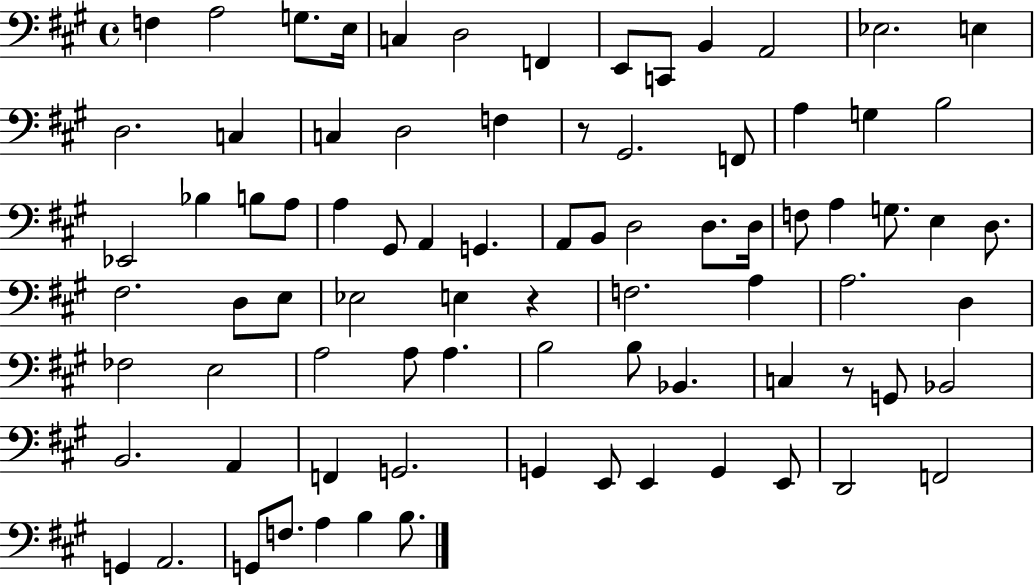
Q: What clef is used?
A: bass